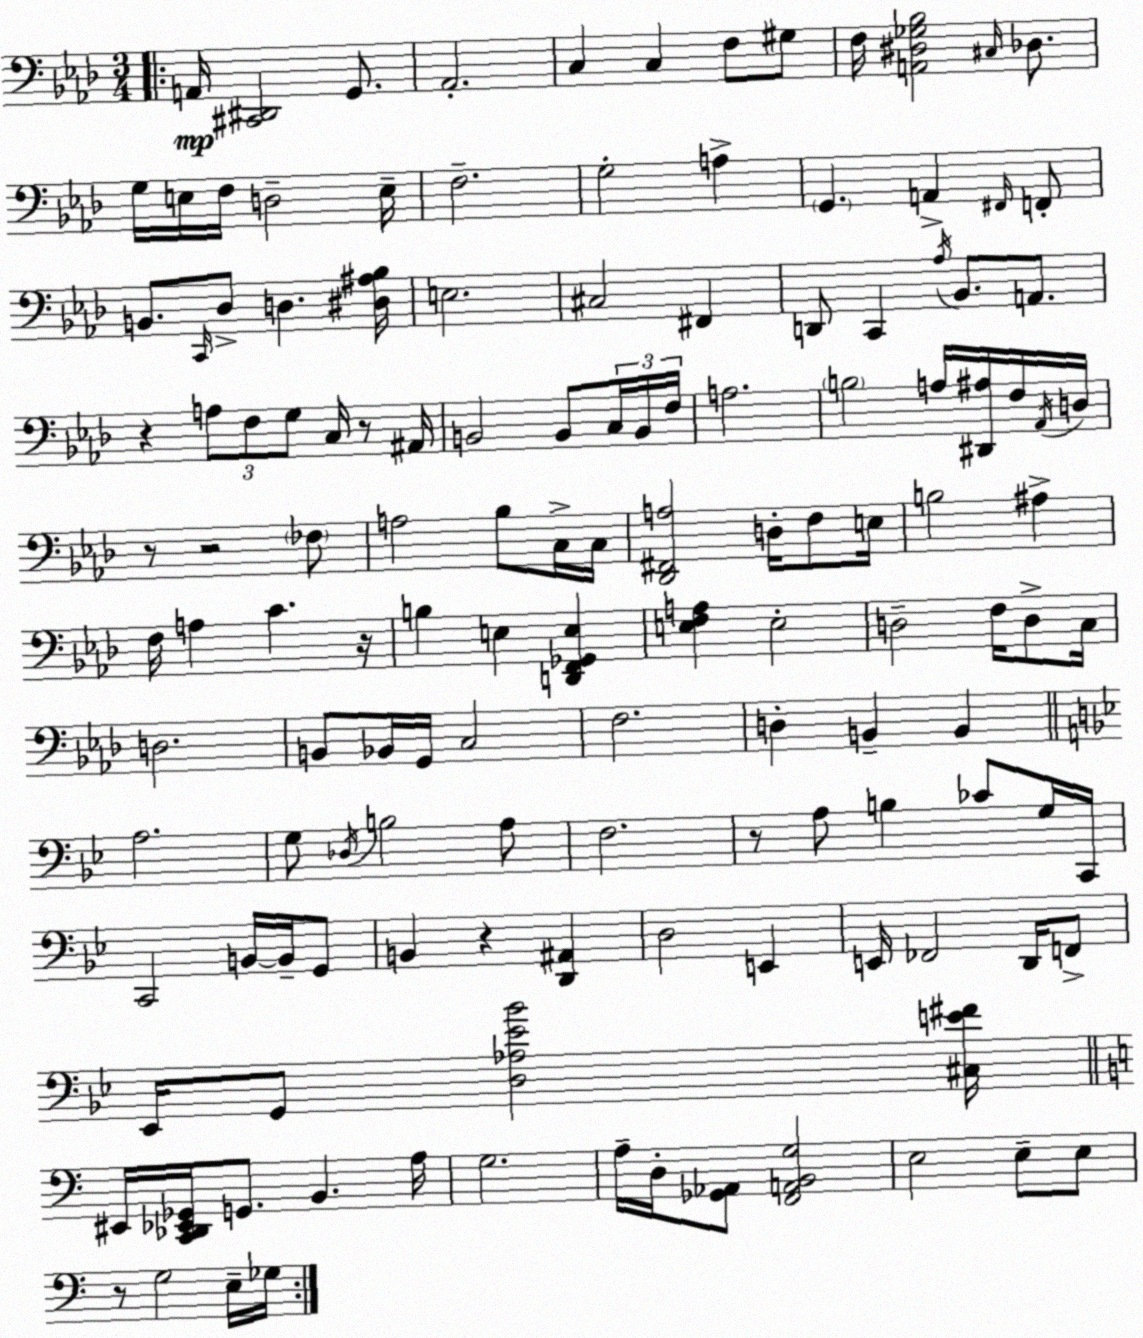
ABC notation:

X:1
T:
M:3/4
L:1/8
K:Ab clef=bass
|: !mp!=A,,/2 [^C,,^D,,]4 G,,3/2 | .A,,6 | C,2 C,2 F, ^G, | F,/2 [=A,,^D,_G,B,]4 {^C,/2} _D,3/2 |
G,/2 =E,/2 F,/2 !tenuto!=D,4 !tenuto!=E,/2 | !tenuto!F,6 | .G,4 !accent!=A,2 | G,,3 !accent!=A,,2 {^F,,/2} .=F,, |
=B,,3/2 {C,,/2} !accent!D, =D,3 [^D,^A,_B,]/2 | =E,6 | ^C,4 ^F,,2 | =D,, C,,2 {/A,/2} B,,3/2 =A,,3/2 |
z2 (3=A, F, G, C,/2 z ^A,,/2 | =B,,4 =B,, (3C,/2 =B,,/2 F,/2 | =A,6 | =B,4 =A,/2 [^D,,^A,]/2 F,/2 {/_A,,/2} =D,/2 |
z z4 _F, | =A,4 B, !accent!C,/2 C,/2 | [D,,^F,,=A,]4 .=D,/2 =F, =E,/2 | =B,4 !accent!^A,2 |
F,/2 =A,2 C3 z/2 | =B,2 =E,2 [=D,,F,,_G,,=E,]2 | [=E,F,=A,]2 .=E,4 | !tenuto!=D,4 F,/2 !accent!=D, C,/2 |
=D,6 | =B,, _B,,/2 G,,/2 C,4 | F,6 | .=D,2 !tenuto!=B,,2 =B,,2 ||
K:Gm clef=bass
A,6 | G, {/_D,/2} =B,4 A, | F,6 | z A, =B,2 _C G,/2 =C,,/2 |
C,,4 =B,,/2- !tenuto!=B,,/2 G,, | =B,,2 z2 [D,,^A,,]2 | D,4 =E,,2 | =E,,/2 _F,,4 D,,/2 !accent!=F,, |
E,,/2 G,, [D,_A,EB]4 [^C,=E^F]/2 ||
K:C clef=bass
^E,,/2 [C,,_D,,_E,,_G,,]/2 =G,,3/2 B,,3 A,/2 | G,6 | !tenuto!A,/2 .D,/2 [_G,,_A,,] [F,,=A,,B,,=G,]4 | E,4 !tenuto!E, E, |
z G,4 !tenuto!E,/2 _G,/2 :|